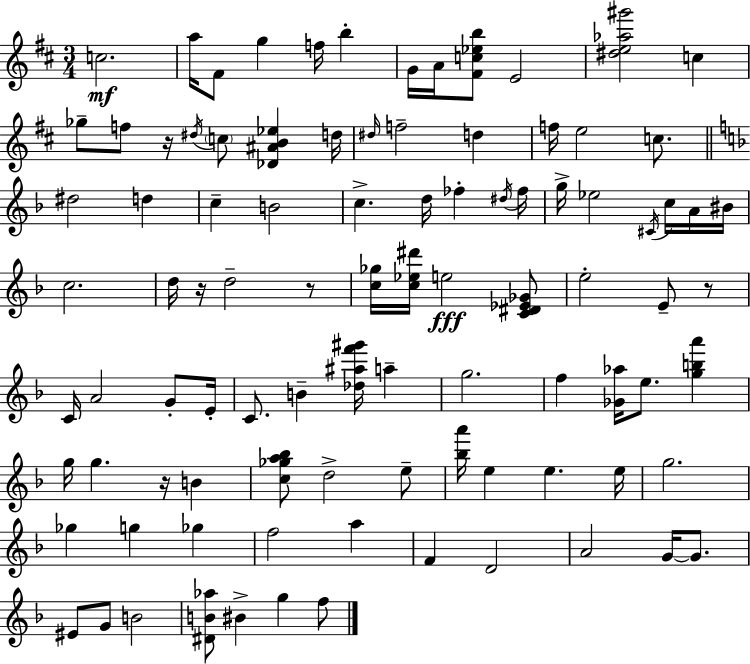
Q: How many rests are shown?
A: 5